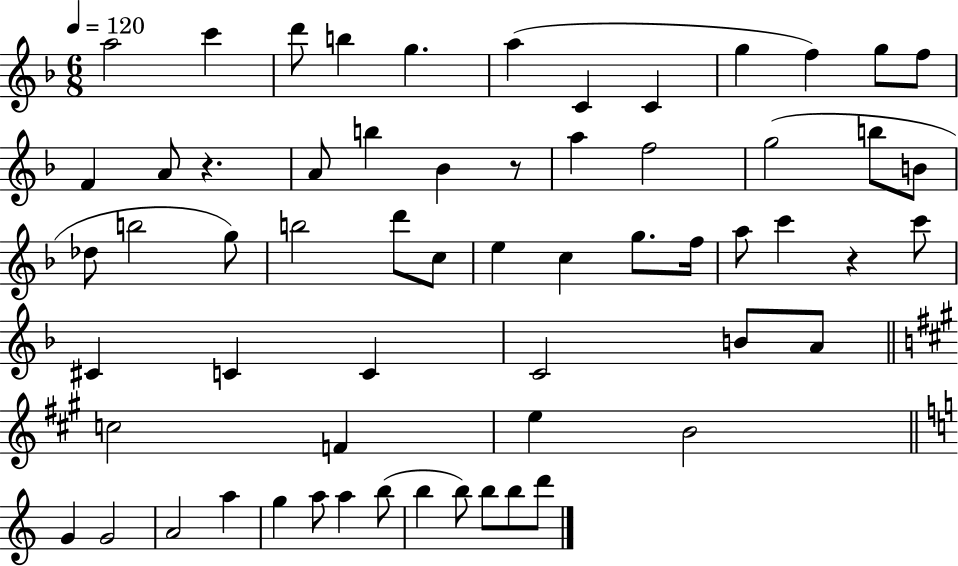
{
  \clef treble
  \numericTimeSignature
  \time 6/8
  \key f \major
  \tempo 4 = 120
  a''2 c'''4 | d'''8 b''4 g''4. | a''4( c'4 c'4 | g''4 f''4) g''8 f''8 | \break f'4 a'8 r4. | a'8 b''4 bes'4 r8 | a''4 f''2 | g''2( b''8 b'8 | \break des''8 b''2 g''8) | b''2 d'''8 c''8 | e''4 c''4 g''8. f''16 | a''8 c'''4 r4 c'''8 | \break cis'4 c'4 c'4 | c'2 b'8 a'8 | \bar "||" \break \key a \major c''2 f'4 | e''4 b'2 | \bar "||" \break \key c \major g'4 g'2 | a'2 a''4 | g''4 a''8 a''4 b''8( | b''4 b''8) b''8 b''8 d'''8 | \break \bar "|."
}